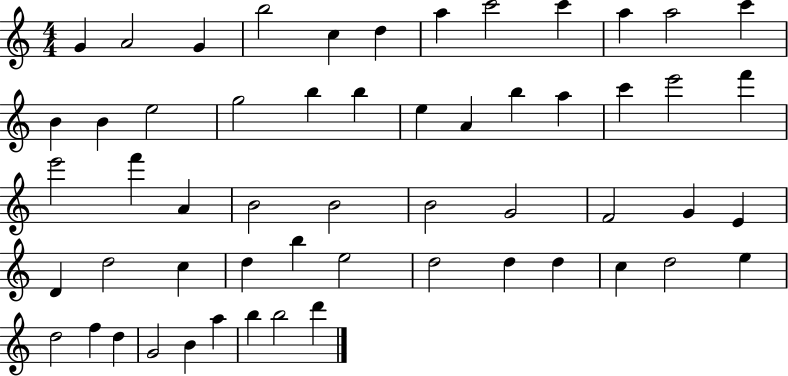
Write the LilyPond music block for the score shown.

{
  \clef treble
  \numericTimeSignature
  \time 4/4
  \key c \major
  g'4 a'2 g'4 | b''2 c''4 d''4 | a''4 c'''2 c'''4 | a''4 a''2 c'''4 | \break b'4 b'4 e''2 | g''2 b''4 b''4 | e''4 a'4 b''4 a''4 | c'''4 e'''2 f'''4 | \break e'''2 f'''4 a'4 | b'2 b'2 | b'2 g'2 | f'2 g'4 e'4 | \break d'4 d''2 c''4 | d''4 b''4 e''2 | d''2 d''4 d''4 | c''4 d''2 e''4 | \break d''2 f''4 d''4 | g'2 b'4 a''4 | b''4 b''2 d'''4 | \bar "|."
}